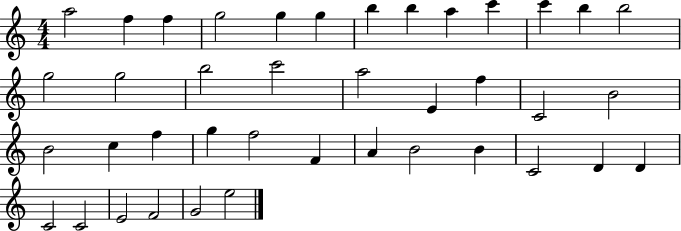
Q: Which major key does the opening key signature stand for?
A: C major